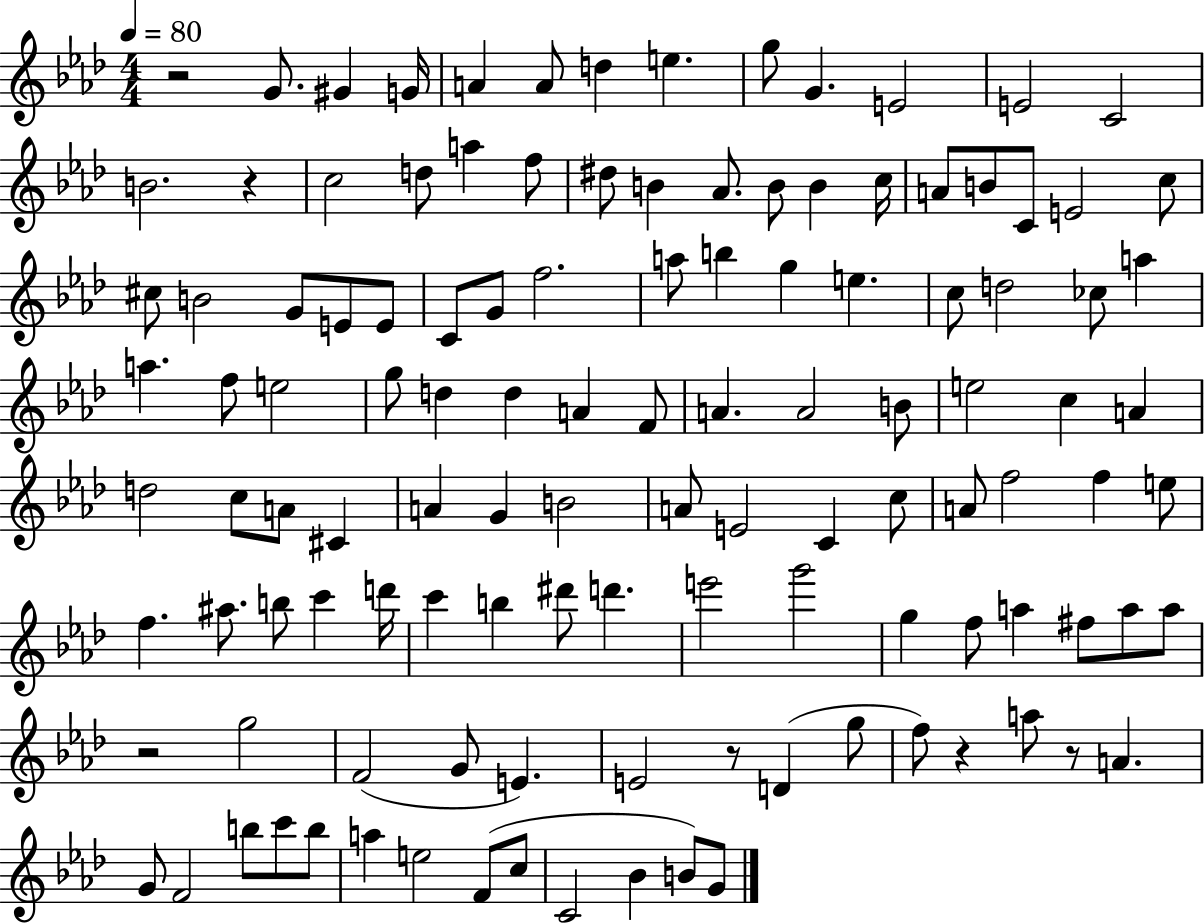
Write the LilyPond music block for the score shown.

{
  \clef treble
  \numericTimeSignature
  \time 4/4
  \key aes \major
  \tempo 4 = 80
  r2 g'8. gis'4 g'16 | a'4 a'8 d''4 e''4. | g''8 g'4. e'2 | e'2 c'2 | \break b'2. r4 | c''2 d''8 a''4 f''8 | dis''8 b'4 aes'8. b'8 b'4 c''16 | a'8 b'8 c'8 e'2 c''8 | \break cis''8 b'2 g'8 e'8 e'8 | c'8 g'8 f''2. | a''8 b''4 g''4 e''4. | c''8 d''2 ces''8 a''4 | \break a''4. f''8 e''2 | g''8 d''4 d''4 a'4 f'8 | a'4. a'2 b'8 | e''2 c''4 a'4 | \break d''2 c''8 a'8 cis'4 | a'4 g'4 b'2 | a'8 e'2 c'4 c''8 | a'8 f''2 f''4 e''8 | \break f''4. ais''8. b''8 c'''4 d'''16 | c'''4 b''4 dis'''8 d'''4. | e'''2 g'''2 | g''4 f''8 a''4 fis''8 a''8 a''8 | \break r2 g''2 | f'2( g'8 e'4.) | e'2 r8 d'4( g''8 | f''8) r4 a''8 r8 a'4. | \break g'8 f'2 b''8 c'''8 b''8 | a''4 e''2 f'8( c''8 | c'2 bes'4 b'8) g'8 | \bar "|."
}